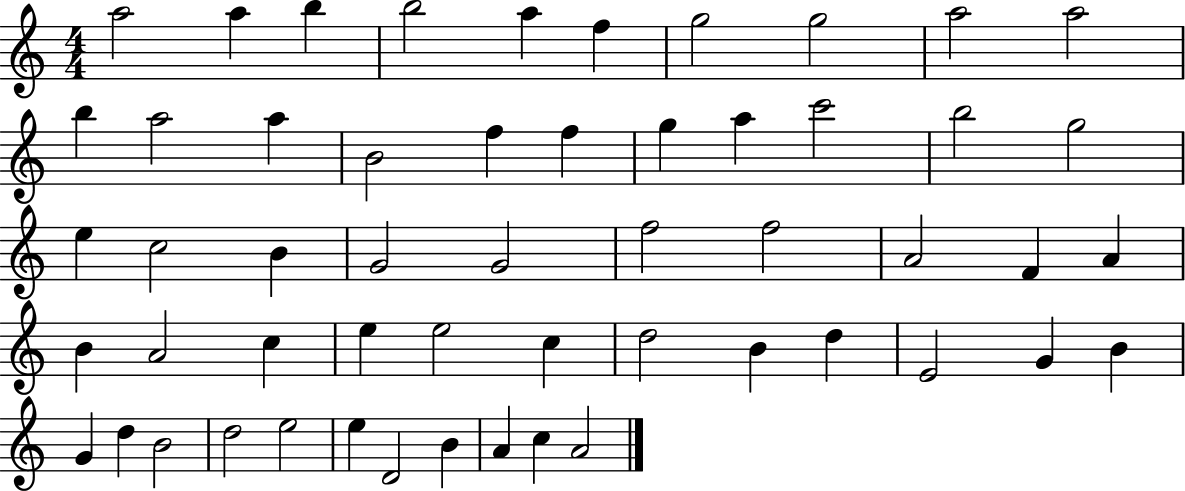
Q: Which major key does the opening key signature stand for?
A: C major